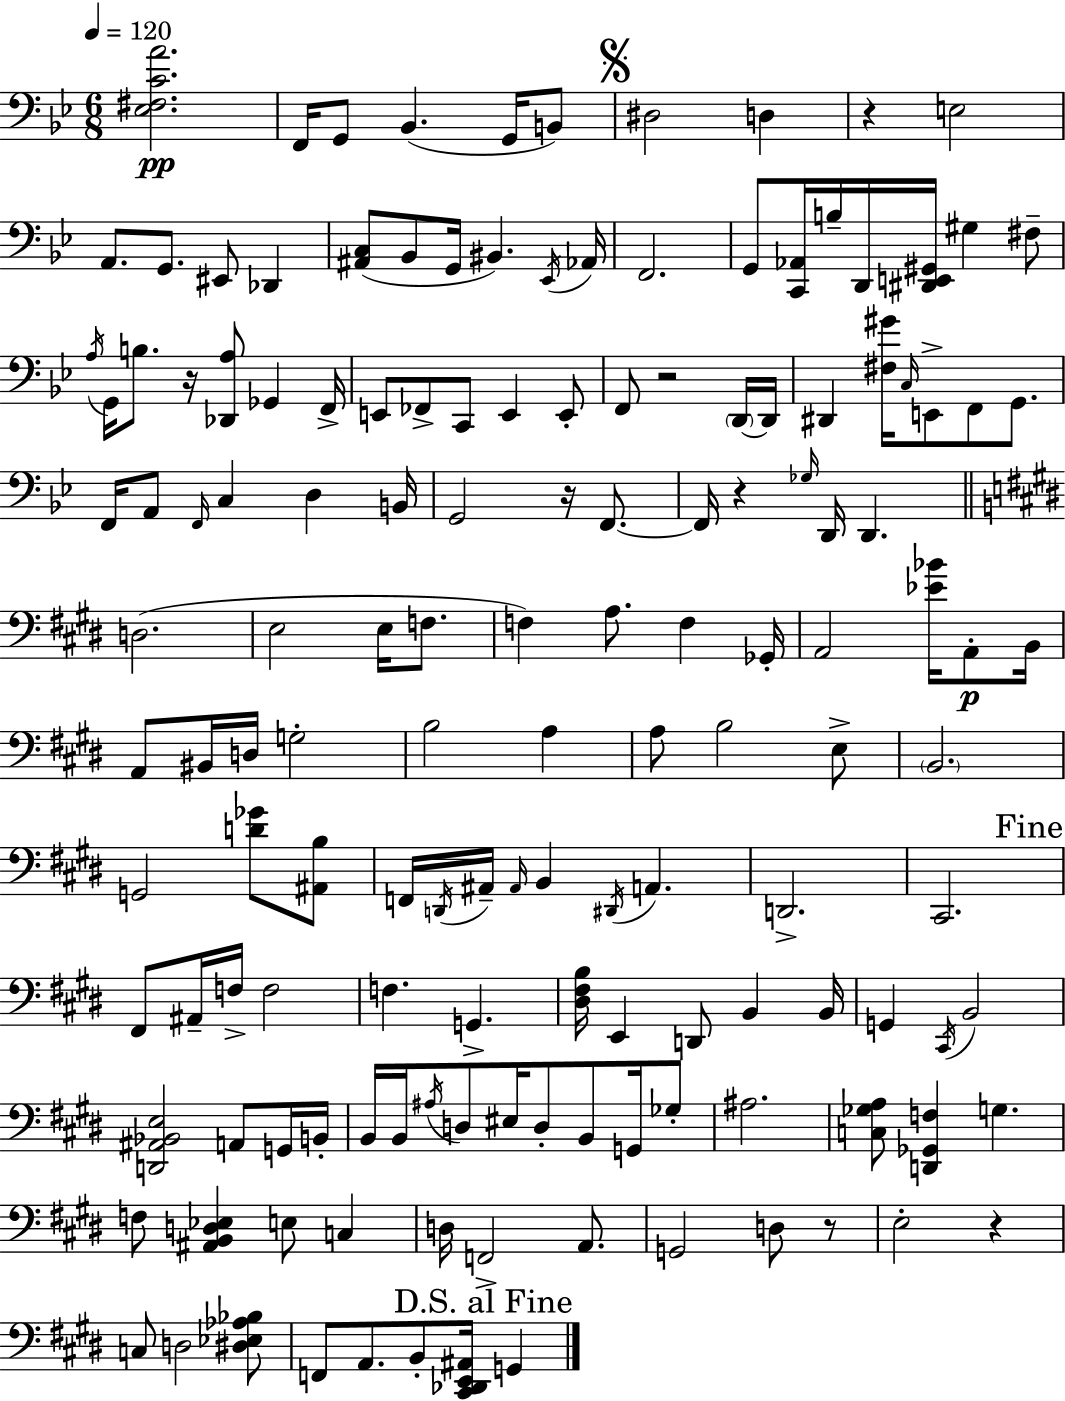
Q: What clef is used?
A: bass